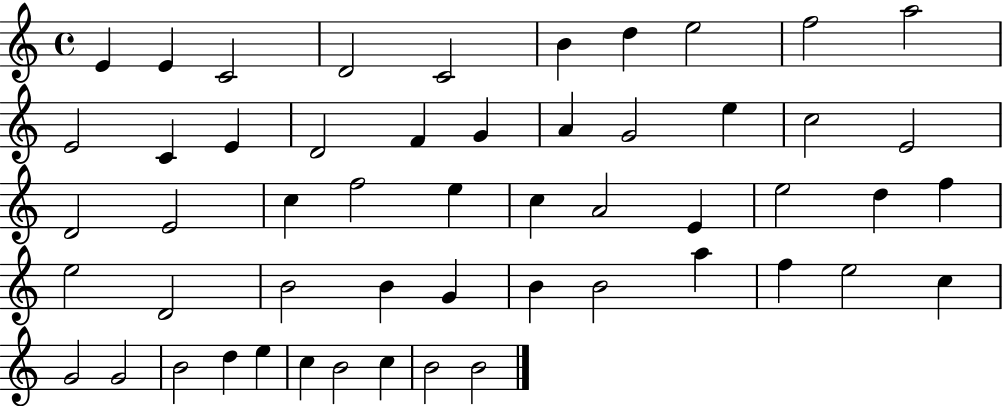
E4/q E4/q C4/h D4/h C4/h B4/q D5/q E5/h F5/h A5/h E4/h C4/q E4/q D4/h F4/q G4/q A4/q G4/h E5/q C5/h E4/h D4/h E4/h C5/q F5/h E5/q C5/q A4/h E4/q E5/h D5/q F5/q E5/h D4/h B4/h B4/q G4/q B4/q B4/h A5/q F5/q E5/h C5/q G4/h G4/h B4/h D5/q E5/q C5/q B4/h C5/q B4/h B4/h